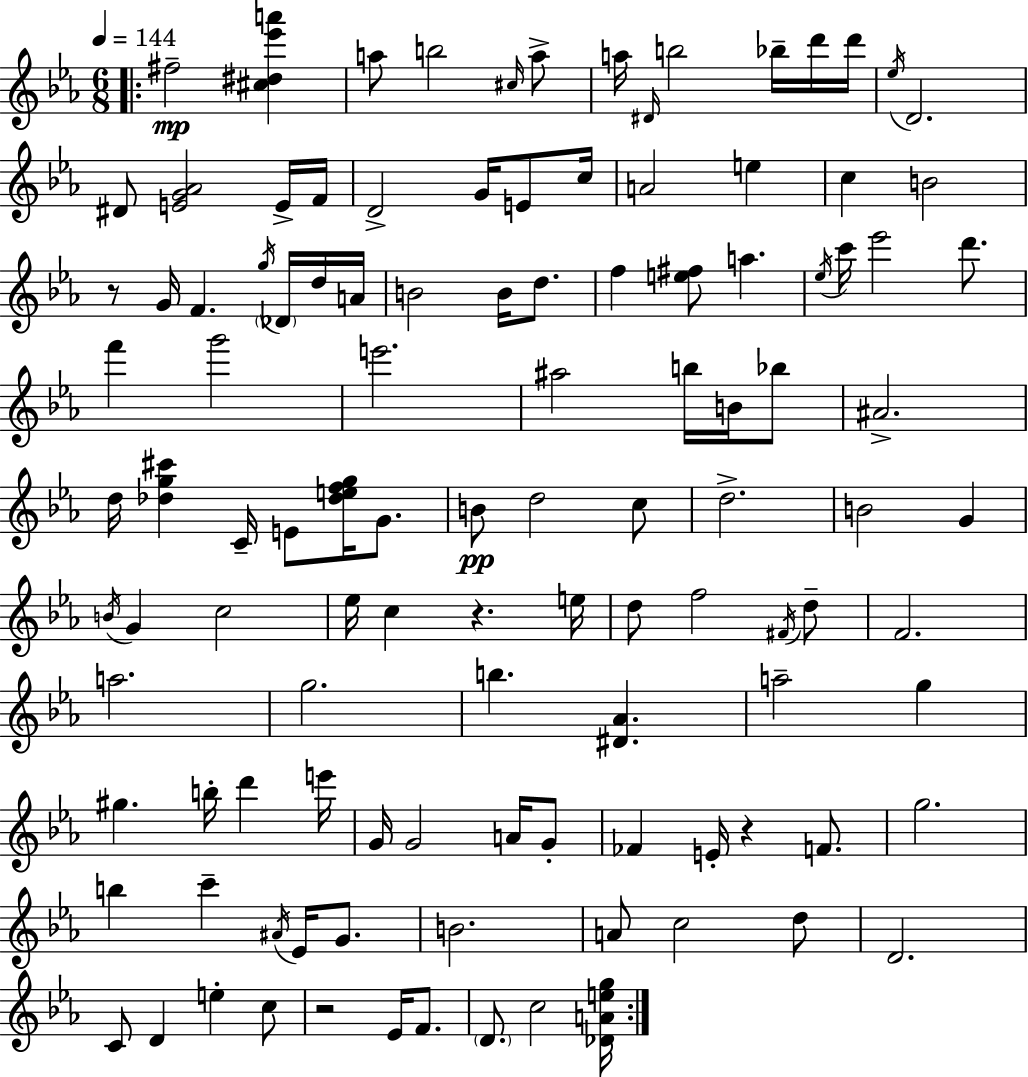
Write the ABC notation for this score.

X:1
T:
M:6/8
L:1/8
Q:1/4=144
K:Cm
|: !mp!!tenuto!^f4 [^c^de'=a']2 | =a =b4 {^c/2} !accent!=a | =a/2 {^D/2} =b4 !tenuto!_b/2 =d'/2 =d'/2 | {/e/2} D6 |
^D [=EGA]4 !accent!=E/2 F/2 | !accent!D4 G/2 =E c/2 | =A4 =e2 | c2 =B4 |
z G/2 F3 {/g/2} _D/2 =d/2 =A/2 | =B4 =B/2 d3/2 | f2 [=e^f] =a3 | {/e/2} c'/2 e'4 d'3/2 |
f'2 g'4 | =e'6 | ^a4 =b/2 =B/2 _b | !accent!^A6 |
d/2 [_dg^c']2 !tenuto!=C/2 =E [_d=efg]/2 G3/2 | !pp!=B d4 c | !accent!d6 | =B4 G2 |
{/=B/2} G2 c4 | e/2 c2 z3 =e/2 | d f4 {/^F/2} !tenuto!d | F6 |
=a6 | g6 | =b3 [^DA]3 | !tenuto!=a4 g2 |
^g3 .=b/2 d'2 =e'/2 | G/2 G4 =A/2 .G | _F2 .=E/2 z2 =F3/2 | g6 |
=b2 !tenuto!c'2 {/^A/2} E/2 G3/2 | =B6 | =A c4 d | D6 |
C D2 .=e2 c | z4 E/2 F3/2 | D3/2 c4 [_D=A=eg]/2 :|